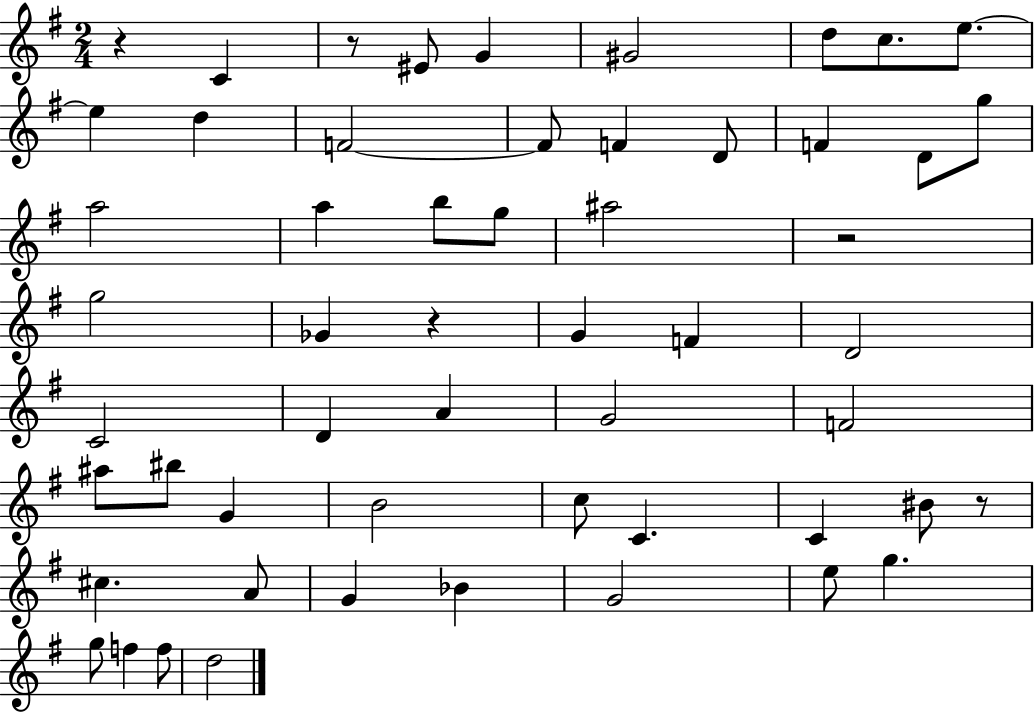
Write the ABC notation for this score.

X:1
T:
M:2/4
L:1/8
K:G
z2 C2 | z ^E G2 | ^G4 | d c3/2 e3/2- |
e2 d2 | =F4- | =F =F2 D | =F2 D g |
a4 | a2 b g | ^a4 | z4 |
g4 | _G2 z2 | G2 =F2 | D4 |
C4 | D2 A2 | G4 | =F4 |
^a ^b G2 | B4 | c C3 | C2 ^B z |
^c3 A | G2 _B2 | G4 | e g3 |
g =f2 =f | d4 |]